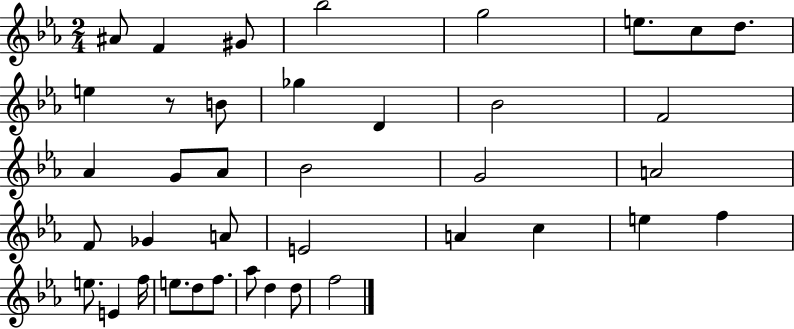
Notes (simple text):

A#4/e F4/q G#4/e Bb5/h G5/h E5/e. C5/e D5/e. E5/q R/e B4/e Gb5/q D4/q Bb4/h F4/h Ab4/q G4/e Ab4/e Bb4/h G4/h A4/h F4/e Gb4/q A4/e E4/h A4/q C5/q E5/q F5/q E5/e. E4/q F5/s E5/e. D5/e F5/e. Ab5/e D5/q D5/e F5/h